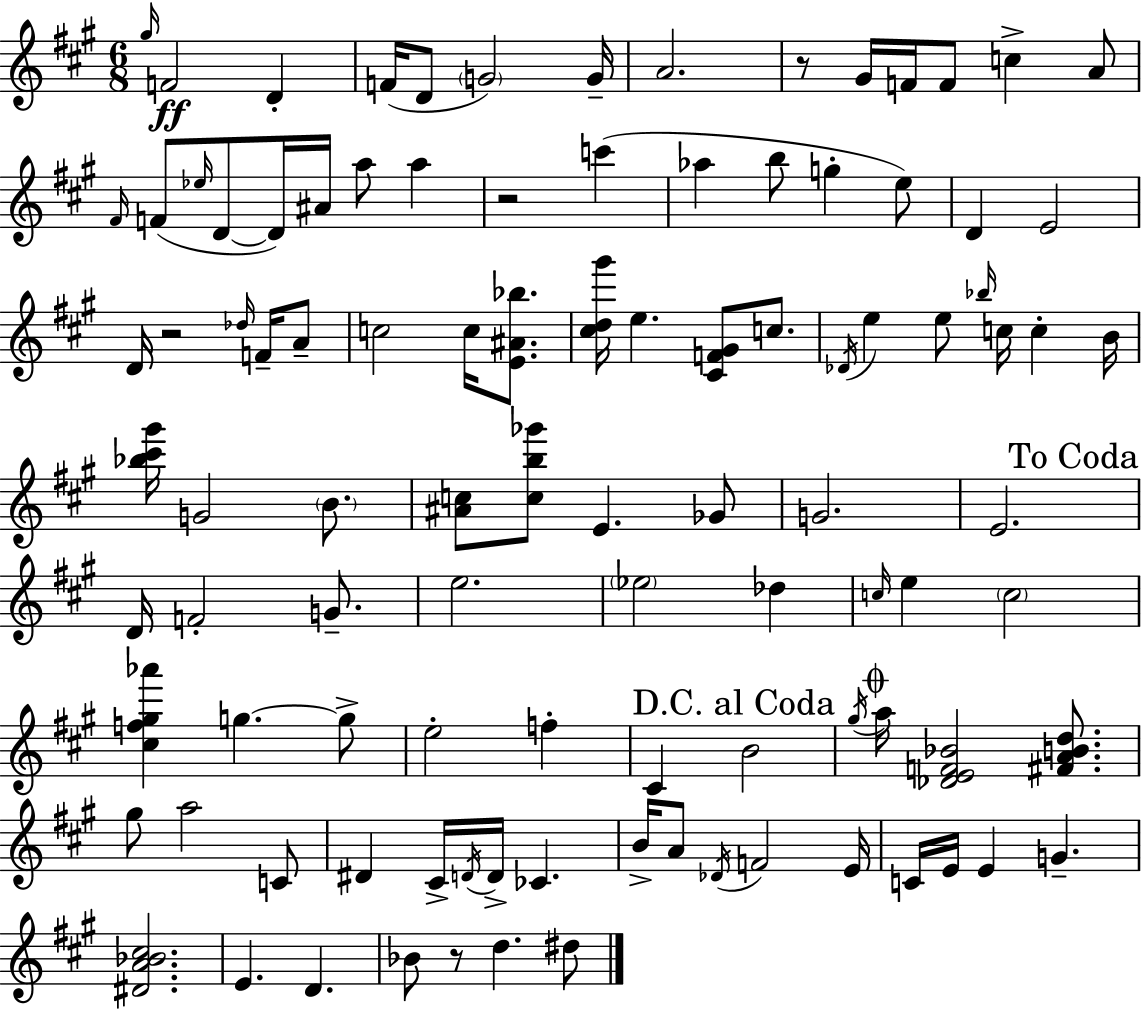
{G#5/s} F4/h D4/q F4/s D4/e G4/h G4/s A4/h. R/e G#4/s F4/s F4/e C5/q A4/e {F#4/s} F4/e {Eb5/s} D4/e D4/s A#4/s A5/e A5/q R/h C6/q Ab5/q B5/e G5/q E5/e D4/q E4/h D4/s R/h {Db5/s} F4/s A4/e C5/h C5/s [E4,A#4,Bb5]/e. [C#5,D5,G#6]/s E5/q. [C#4,F4,G#4]/e C5/e. {Db4/s} E5/q E5/e {Bb5/s} C5/s C5/q B4/s [Bb5,C#6,G#6]/s G4/h B4/e. [A#4,C5]/e [C5,B5,Gb6]/e E4/q. Gb4/e G4/h. E4/h. D4/s F4/h G4/e. E5/h. Eb5/h Db5/q {C5/s} E5/q C5/h [C#5,F5,G#5,Ab6]/q G5/q. G5/e E5/h F5/q C#4/q B4/h {G#5/s} A5/s [Db4,E4,F4,Bb4]/h [F#4,A4,B4,D5]/e. G#5/e A5/h C4/e D#4/q C#4/s {D4/s} D4/s Cb4/q. B4/s A4/e {Db4/s} F4/h E4/s C4/s E4/s E4/q G4/q. [D#4,A4,Bb4,C#5]/h. E4/q. D4/q. Bb4/e R/e D5/q. D#5/e